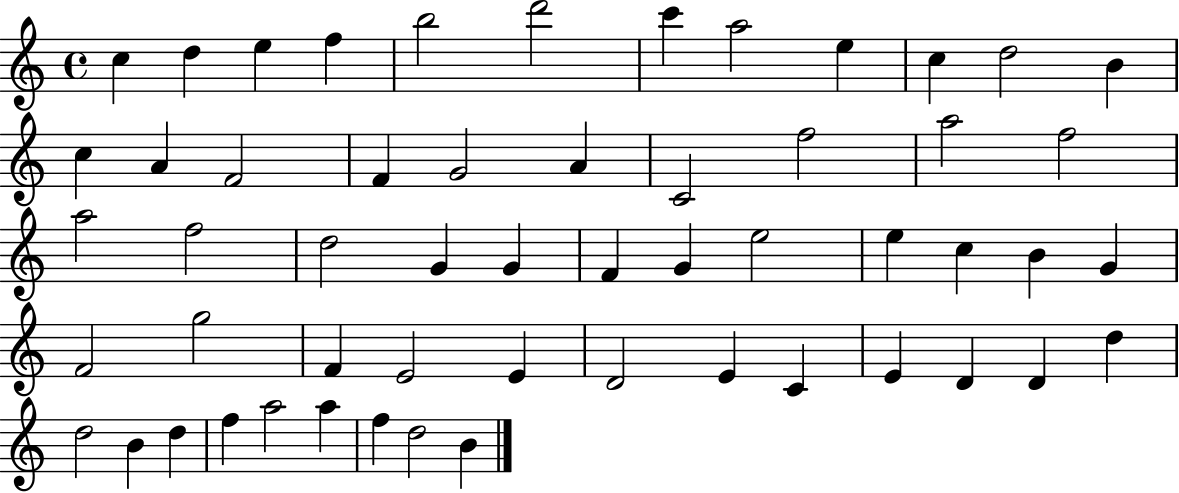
{
  \clef treble
  \time 4/4
  \defaultTimeSignature
  \key c \major
  c''4 d''4 e''4 f''4 | b''2 d'''2 | c'''4 a''2 e''4 | c''4 d''2 b'4 | \break c''4 a'4 f'2 | f'4 g'2 a'4 | c'2 f''2 | a''2 f''2 | \break a''2 f''2 | d''2 g'4 g'4 | f'4 g'4 e''2 | e''4 c''4 b'4 g'4 | \break f'2 g''2 | f'4 e'2 e'4 | d'2 e'4 c'4 | e'4 d'4 d'4 d''4 | \break d''2 b'4 d''4 | f''4 a''2 a''4 | f''4 d''2 b'4 | \bar "|."
}